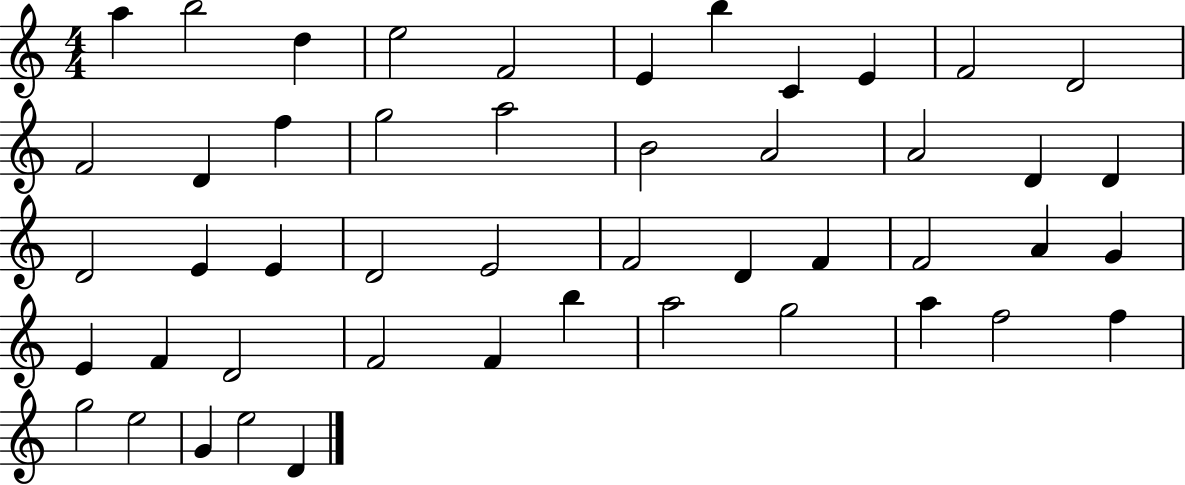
A5/q B5/h D5/q E5/h F4/h E4/q B5/q C4/q E4/q F4/h D4/h F4/h D4/q F5/q G5/h A5/h B4/h A4/h A4/h D4/q D4/q D4/h E4/q E4/q D4/h E4/h F4/h D4/q F4/q F4/h A4/q G4/q E4/q F4/q D4/h F4/h F4/q B5/q A5/h G5/h A5/q F5/h F5/q G5/h E5/h G4/q E5/h D4/q